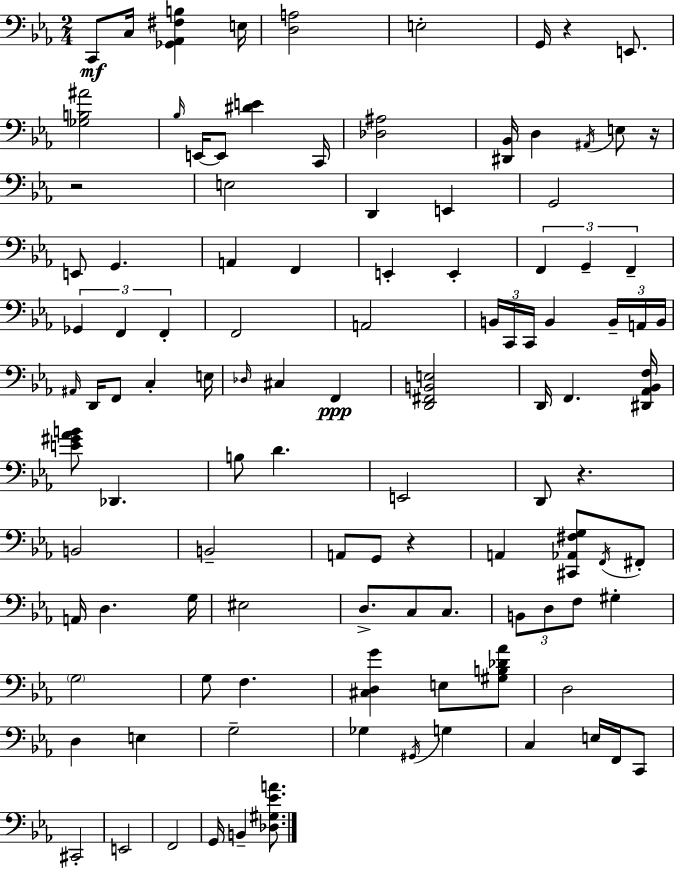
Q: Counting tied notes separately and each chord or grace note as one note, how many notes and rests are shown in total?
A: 109